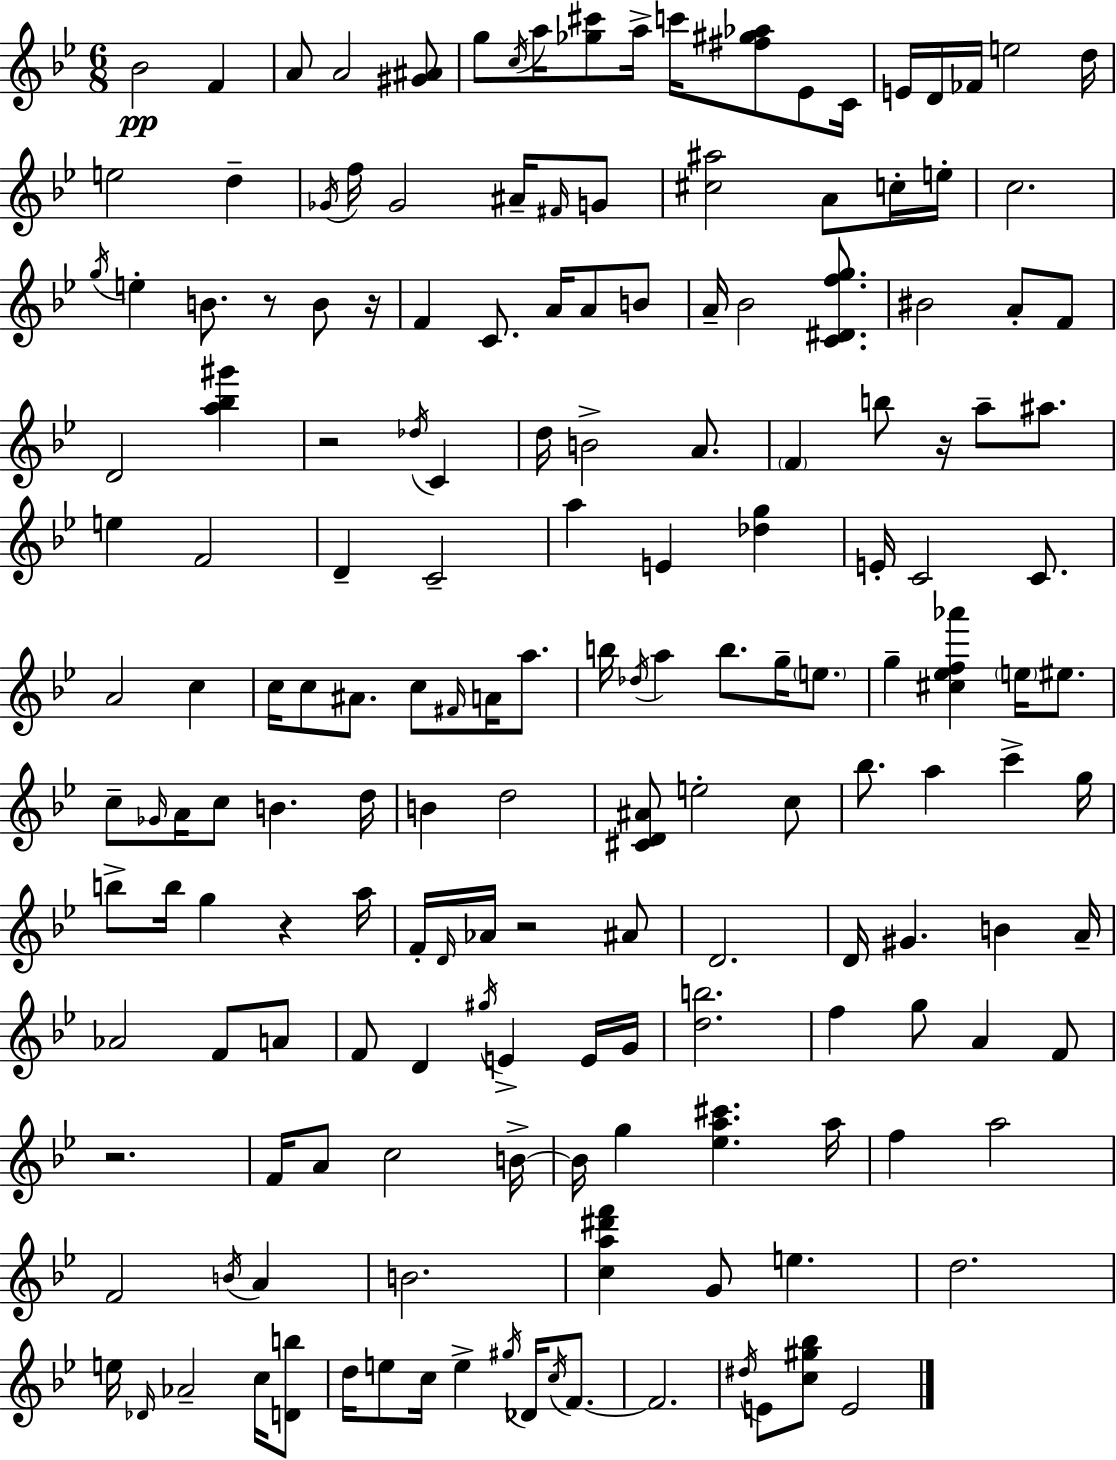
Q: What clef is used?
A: treble